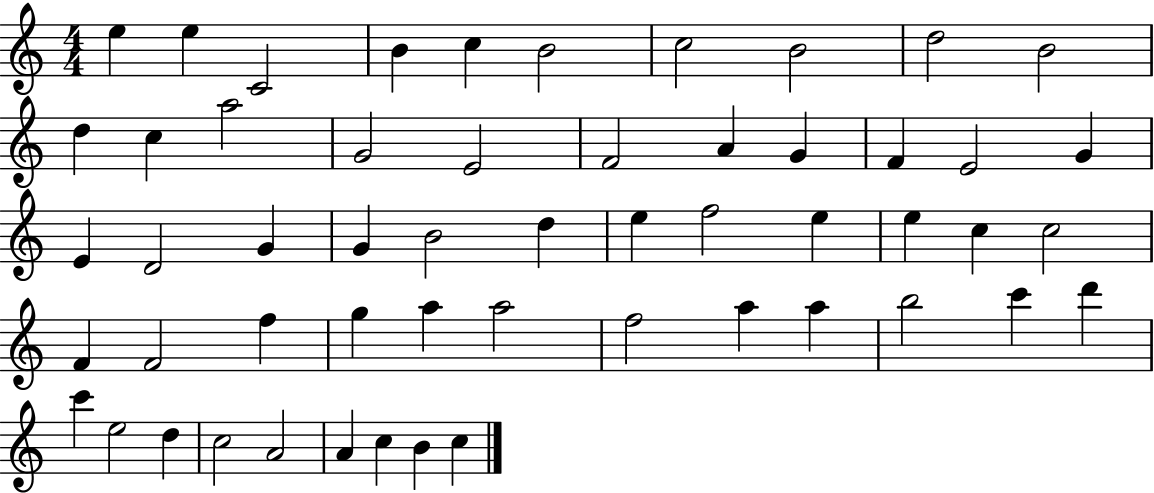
E5/q E5/q C4/h B4/q C5/q B4/h C5/h B4/h D5/h B4/h D5/q C5/q A5/h G4/h E4/h F4/h A4/q G4/q F4/q E4/h G4/q E4/q D4/h G4/q G4/q B4/h D5/q E5/q F5/h E5/q E5/q C5/q C5/h F4/q F4/h F5/q G5/q A5/q A5/h F5/h A5/q A5/q B5/h C6/q D6/q C6/q E5/h D5/q C5/h A4/h A4/q C5/q B4/q C5/q